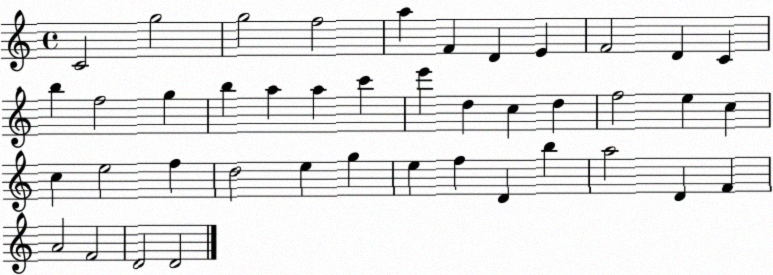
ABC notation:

X:1
T:
M:C
L:1/8
K:C
C4 g4 | g4 f4 | a2 F2 D2 E2 | F4 D2 C2 |
b2 f4 g2 | b2 a2 a2 c'2 | e'2 d2 c2 d2 | f4 e2 c2 |
c2 e4 f2 | d4 e2 g2 | e2 f2 D2 b2 | a4 D2 F2 |
A4 F4 | D4 D4 |]